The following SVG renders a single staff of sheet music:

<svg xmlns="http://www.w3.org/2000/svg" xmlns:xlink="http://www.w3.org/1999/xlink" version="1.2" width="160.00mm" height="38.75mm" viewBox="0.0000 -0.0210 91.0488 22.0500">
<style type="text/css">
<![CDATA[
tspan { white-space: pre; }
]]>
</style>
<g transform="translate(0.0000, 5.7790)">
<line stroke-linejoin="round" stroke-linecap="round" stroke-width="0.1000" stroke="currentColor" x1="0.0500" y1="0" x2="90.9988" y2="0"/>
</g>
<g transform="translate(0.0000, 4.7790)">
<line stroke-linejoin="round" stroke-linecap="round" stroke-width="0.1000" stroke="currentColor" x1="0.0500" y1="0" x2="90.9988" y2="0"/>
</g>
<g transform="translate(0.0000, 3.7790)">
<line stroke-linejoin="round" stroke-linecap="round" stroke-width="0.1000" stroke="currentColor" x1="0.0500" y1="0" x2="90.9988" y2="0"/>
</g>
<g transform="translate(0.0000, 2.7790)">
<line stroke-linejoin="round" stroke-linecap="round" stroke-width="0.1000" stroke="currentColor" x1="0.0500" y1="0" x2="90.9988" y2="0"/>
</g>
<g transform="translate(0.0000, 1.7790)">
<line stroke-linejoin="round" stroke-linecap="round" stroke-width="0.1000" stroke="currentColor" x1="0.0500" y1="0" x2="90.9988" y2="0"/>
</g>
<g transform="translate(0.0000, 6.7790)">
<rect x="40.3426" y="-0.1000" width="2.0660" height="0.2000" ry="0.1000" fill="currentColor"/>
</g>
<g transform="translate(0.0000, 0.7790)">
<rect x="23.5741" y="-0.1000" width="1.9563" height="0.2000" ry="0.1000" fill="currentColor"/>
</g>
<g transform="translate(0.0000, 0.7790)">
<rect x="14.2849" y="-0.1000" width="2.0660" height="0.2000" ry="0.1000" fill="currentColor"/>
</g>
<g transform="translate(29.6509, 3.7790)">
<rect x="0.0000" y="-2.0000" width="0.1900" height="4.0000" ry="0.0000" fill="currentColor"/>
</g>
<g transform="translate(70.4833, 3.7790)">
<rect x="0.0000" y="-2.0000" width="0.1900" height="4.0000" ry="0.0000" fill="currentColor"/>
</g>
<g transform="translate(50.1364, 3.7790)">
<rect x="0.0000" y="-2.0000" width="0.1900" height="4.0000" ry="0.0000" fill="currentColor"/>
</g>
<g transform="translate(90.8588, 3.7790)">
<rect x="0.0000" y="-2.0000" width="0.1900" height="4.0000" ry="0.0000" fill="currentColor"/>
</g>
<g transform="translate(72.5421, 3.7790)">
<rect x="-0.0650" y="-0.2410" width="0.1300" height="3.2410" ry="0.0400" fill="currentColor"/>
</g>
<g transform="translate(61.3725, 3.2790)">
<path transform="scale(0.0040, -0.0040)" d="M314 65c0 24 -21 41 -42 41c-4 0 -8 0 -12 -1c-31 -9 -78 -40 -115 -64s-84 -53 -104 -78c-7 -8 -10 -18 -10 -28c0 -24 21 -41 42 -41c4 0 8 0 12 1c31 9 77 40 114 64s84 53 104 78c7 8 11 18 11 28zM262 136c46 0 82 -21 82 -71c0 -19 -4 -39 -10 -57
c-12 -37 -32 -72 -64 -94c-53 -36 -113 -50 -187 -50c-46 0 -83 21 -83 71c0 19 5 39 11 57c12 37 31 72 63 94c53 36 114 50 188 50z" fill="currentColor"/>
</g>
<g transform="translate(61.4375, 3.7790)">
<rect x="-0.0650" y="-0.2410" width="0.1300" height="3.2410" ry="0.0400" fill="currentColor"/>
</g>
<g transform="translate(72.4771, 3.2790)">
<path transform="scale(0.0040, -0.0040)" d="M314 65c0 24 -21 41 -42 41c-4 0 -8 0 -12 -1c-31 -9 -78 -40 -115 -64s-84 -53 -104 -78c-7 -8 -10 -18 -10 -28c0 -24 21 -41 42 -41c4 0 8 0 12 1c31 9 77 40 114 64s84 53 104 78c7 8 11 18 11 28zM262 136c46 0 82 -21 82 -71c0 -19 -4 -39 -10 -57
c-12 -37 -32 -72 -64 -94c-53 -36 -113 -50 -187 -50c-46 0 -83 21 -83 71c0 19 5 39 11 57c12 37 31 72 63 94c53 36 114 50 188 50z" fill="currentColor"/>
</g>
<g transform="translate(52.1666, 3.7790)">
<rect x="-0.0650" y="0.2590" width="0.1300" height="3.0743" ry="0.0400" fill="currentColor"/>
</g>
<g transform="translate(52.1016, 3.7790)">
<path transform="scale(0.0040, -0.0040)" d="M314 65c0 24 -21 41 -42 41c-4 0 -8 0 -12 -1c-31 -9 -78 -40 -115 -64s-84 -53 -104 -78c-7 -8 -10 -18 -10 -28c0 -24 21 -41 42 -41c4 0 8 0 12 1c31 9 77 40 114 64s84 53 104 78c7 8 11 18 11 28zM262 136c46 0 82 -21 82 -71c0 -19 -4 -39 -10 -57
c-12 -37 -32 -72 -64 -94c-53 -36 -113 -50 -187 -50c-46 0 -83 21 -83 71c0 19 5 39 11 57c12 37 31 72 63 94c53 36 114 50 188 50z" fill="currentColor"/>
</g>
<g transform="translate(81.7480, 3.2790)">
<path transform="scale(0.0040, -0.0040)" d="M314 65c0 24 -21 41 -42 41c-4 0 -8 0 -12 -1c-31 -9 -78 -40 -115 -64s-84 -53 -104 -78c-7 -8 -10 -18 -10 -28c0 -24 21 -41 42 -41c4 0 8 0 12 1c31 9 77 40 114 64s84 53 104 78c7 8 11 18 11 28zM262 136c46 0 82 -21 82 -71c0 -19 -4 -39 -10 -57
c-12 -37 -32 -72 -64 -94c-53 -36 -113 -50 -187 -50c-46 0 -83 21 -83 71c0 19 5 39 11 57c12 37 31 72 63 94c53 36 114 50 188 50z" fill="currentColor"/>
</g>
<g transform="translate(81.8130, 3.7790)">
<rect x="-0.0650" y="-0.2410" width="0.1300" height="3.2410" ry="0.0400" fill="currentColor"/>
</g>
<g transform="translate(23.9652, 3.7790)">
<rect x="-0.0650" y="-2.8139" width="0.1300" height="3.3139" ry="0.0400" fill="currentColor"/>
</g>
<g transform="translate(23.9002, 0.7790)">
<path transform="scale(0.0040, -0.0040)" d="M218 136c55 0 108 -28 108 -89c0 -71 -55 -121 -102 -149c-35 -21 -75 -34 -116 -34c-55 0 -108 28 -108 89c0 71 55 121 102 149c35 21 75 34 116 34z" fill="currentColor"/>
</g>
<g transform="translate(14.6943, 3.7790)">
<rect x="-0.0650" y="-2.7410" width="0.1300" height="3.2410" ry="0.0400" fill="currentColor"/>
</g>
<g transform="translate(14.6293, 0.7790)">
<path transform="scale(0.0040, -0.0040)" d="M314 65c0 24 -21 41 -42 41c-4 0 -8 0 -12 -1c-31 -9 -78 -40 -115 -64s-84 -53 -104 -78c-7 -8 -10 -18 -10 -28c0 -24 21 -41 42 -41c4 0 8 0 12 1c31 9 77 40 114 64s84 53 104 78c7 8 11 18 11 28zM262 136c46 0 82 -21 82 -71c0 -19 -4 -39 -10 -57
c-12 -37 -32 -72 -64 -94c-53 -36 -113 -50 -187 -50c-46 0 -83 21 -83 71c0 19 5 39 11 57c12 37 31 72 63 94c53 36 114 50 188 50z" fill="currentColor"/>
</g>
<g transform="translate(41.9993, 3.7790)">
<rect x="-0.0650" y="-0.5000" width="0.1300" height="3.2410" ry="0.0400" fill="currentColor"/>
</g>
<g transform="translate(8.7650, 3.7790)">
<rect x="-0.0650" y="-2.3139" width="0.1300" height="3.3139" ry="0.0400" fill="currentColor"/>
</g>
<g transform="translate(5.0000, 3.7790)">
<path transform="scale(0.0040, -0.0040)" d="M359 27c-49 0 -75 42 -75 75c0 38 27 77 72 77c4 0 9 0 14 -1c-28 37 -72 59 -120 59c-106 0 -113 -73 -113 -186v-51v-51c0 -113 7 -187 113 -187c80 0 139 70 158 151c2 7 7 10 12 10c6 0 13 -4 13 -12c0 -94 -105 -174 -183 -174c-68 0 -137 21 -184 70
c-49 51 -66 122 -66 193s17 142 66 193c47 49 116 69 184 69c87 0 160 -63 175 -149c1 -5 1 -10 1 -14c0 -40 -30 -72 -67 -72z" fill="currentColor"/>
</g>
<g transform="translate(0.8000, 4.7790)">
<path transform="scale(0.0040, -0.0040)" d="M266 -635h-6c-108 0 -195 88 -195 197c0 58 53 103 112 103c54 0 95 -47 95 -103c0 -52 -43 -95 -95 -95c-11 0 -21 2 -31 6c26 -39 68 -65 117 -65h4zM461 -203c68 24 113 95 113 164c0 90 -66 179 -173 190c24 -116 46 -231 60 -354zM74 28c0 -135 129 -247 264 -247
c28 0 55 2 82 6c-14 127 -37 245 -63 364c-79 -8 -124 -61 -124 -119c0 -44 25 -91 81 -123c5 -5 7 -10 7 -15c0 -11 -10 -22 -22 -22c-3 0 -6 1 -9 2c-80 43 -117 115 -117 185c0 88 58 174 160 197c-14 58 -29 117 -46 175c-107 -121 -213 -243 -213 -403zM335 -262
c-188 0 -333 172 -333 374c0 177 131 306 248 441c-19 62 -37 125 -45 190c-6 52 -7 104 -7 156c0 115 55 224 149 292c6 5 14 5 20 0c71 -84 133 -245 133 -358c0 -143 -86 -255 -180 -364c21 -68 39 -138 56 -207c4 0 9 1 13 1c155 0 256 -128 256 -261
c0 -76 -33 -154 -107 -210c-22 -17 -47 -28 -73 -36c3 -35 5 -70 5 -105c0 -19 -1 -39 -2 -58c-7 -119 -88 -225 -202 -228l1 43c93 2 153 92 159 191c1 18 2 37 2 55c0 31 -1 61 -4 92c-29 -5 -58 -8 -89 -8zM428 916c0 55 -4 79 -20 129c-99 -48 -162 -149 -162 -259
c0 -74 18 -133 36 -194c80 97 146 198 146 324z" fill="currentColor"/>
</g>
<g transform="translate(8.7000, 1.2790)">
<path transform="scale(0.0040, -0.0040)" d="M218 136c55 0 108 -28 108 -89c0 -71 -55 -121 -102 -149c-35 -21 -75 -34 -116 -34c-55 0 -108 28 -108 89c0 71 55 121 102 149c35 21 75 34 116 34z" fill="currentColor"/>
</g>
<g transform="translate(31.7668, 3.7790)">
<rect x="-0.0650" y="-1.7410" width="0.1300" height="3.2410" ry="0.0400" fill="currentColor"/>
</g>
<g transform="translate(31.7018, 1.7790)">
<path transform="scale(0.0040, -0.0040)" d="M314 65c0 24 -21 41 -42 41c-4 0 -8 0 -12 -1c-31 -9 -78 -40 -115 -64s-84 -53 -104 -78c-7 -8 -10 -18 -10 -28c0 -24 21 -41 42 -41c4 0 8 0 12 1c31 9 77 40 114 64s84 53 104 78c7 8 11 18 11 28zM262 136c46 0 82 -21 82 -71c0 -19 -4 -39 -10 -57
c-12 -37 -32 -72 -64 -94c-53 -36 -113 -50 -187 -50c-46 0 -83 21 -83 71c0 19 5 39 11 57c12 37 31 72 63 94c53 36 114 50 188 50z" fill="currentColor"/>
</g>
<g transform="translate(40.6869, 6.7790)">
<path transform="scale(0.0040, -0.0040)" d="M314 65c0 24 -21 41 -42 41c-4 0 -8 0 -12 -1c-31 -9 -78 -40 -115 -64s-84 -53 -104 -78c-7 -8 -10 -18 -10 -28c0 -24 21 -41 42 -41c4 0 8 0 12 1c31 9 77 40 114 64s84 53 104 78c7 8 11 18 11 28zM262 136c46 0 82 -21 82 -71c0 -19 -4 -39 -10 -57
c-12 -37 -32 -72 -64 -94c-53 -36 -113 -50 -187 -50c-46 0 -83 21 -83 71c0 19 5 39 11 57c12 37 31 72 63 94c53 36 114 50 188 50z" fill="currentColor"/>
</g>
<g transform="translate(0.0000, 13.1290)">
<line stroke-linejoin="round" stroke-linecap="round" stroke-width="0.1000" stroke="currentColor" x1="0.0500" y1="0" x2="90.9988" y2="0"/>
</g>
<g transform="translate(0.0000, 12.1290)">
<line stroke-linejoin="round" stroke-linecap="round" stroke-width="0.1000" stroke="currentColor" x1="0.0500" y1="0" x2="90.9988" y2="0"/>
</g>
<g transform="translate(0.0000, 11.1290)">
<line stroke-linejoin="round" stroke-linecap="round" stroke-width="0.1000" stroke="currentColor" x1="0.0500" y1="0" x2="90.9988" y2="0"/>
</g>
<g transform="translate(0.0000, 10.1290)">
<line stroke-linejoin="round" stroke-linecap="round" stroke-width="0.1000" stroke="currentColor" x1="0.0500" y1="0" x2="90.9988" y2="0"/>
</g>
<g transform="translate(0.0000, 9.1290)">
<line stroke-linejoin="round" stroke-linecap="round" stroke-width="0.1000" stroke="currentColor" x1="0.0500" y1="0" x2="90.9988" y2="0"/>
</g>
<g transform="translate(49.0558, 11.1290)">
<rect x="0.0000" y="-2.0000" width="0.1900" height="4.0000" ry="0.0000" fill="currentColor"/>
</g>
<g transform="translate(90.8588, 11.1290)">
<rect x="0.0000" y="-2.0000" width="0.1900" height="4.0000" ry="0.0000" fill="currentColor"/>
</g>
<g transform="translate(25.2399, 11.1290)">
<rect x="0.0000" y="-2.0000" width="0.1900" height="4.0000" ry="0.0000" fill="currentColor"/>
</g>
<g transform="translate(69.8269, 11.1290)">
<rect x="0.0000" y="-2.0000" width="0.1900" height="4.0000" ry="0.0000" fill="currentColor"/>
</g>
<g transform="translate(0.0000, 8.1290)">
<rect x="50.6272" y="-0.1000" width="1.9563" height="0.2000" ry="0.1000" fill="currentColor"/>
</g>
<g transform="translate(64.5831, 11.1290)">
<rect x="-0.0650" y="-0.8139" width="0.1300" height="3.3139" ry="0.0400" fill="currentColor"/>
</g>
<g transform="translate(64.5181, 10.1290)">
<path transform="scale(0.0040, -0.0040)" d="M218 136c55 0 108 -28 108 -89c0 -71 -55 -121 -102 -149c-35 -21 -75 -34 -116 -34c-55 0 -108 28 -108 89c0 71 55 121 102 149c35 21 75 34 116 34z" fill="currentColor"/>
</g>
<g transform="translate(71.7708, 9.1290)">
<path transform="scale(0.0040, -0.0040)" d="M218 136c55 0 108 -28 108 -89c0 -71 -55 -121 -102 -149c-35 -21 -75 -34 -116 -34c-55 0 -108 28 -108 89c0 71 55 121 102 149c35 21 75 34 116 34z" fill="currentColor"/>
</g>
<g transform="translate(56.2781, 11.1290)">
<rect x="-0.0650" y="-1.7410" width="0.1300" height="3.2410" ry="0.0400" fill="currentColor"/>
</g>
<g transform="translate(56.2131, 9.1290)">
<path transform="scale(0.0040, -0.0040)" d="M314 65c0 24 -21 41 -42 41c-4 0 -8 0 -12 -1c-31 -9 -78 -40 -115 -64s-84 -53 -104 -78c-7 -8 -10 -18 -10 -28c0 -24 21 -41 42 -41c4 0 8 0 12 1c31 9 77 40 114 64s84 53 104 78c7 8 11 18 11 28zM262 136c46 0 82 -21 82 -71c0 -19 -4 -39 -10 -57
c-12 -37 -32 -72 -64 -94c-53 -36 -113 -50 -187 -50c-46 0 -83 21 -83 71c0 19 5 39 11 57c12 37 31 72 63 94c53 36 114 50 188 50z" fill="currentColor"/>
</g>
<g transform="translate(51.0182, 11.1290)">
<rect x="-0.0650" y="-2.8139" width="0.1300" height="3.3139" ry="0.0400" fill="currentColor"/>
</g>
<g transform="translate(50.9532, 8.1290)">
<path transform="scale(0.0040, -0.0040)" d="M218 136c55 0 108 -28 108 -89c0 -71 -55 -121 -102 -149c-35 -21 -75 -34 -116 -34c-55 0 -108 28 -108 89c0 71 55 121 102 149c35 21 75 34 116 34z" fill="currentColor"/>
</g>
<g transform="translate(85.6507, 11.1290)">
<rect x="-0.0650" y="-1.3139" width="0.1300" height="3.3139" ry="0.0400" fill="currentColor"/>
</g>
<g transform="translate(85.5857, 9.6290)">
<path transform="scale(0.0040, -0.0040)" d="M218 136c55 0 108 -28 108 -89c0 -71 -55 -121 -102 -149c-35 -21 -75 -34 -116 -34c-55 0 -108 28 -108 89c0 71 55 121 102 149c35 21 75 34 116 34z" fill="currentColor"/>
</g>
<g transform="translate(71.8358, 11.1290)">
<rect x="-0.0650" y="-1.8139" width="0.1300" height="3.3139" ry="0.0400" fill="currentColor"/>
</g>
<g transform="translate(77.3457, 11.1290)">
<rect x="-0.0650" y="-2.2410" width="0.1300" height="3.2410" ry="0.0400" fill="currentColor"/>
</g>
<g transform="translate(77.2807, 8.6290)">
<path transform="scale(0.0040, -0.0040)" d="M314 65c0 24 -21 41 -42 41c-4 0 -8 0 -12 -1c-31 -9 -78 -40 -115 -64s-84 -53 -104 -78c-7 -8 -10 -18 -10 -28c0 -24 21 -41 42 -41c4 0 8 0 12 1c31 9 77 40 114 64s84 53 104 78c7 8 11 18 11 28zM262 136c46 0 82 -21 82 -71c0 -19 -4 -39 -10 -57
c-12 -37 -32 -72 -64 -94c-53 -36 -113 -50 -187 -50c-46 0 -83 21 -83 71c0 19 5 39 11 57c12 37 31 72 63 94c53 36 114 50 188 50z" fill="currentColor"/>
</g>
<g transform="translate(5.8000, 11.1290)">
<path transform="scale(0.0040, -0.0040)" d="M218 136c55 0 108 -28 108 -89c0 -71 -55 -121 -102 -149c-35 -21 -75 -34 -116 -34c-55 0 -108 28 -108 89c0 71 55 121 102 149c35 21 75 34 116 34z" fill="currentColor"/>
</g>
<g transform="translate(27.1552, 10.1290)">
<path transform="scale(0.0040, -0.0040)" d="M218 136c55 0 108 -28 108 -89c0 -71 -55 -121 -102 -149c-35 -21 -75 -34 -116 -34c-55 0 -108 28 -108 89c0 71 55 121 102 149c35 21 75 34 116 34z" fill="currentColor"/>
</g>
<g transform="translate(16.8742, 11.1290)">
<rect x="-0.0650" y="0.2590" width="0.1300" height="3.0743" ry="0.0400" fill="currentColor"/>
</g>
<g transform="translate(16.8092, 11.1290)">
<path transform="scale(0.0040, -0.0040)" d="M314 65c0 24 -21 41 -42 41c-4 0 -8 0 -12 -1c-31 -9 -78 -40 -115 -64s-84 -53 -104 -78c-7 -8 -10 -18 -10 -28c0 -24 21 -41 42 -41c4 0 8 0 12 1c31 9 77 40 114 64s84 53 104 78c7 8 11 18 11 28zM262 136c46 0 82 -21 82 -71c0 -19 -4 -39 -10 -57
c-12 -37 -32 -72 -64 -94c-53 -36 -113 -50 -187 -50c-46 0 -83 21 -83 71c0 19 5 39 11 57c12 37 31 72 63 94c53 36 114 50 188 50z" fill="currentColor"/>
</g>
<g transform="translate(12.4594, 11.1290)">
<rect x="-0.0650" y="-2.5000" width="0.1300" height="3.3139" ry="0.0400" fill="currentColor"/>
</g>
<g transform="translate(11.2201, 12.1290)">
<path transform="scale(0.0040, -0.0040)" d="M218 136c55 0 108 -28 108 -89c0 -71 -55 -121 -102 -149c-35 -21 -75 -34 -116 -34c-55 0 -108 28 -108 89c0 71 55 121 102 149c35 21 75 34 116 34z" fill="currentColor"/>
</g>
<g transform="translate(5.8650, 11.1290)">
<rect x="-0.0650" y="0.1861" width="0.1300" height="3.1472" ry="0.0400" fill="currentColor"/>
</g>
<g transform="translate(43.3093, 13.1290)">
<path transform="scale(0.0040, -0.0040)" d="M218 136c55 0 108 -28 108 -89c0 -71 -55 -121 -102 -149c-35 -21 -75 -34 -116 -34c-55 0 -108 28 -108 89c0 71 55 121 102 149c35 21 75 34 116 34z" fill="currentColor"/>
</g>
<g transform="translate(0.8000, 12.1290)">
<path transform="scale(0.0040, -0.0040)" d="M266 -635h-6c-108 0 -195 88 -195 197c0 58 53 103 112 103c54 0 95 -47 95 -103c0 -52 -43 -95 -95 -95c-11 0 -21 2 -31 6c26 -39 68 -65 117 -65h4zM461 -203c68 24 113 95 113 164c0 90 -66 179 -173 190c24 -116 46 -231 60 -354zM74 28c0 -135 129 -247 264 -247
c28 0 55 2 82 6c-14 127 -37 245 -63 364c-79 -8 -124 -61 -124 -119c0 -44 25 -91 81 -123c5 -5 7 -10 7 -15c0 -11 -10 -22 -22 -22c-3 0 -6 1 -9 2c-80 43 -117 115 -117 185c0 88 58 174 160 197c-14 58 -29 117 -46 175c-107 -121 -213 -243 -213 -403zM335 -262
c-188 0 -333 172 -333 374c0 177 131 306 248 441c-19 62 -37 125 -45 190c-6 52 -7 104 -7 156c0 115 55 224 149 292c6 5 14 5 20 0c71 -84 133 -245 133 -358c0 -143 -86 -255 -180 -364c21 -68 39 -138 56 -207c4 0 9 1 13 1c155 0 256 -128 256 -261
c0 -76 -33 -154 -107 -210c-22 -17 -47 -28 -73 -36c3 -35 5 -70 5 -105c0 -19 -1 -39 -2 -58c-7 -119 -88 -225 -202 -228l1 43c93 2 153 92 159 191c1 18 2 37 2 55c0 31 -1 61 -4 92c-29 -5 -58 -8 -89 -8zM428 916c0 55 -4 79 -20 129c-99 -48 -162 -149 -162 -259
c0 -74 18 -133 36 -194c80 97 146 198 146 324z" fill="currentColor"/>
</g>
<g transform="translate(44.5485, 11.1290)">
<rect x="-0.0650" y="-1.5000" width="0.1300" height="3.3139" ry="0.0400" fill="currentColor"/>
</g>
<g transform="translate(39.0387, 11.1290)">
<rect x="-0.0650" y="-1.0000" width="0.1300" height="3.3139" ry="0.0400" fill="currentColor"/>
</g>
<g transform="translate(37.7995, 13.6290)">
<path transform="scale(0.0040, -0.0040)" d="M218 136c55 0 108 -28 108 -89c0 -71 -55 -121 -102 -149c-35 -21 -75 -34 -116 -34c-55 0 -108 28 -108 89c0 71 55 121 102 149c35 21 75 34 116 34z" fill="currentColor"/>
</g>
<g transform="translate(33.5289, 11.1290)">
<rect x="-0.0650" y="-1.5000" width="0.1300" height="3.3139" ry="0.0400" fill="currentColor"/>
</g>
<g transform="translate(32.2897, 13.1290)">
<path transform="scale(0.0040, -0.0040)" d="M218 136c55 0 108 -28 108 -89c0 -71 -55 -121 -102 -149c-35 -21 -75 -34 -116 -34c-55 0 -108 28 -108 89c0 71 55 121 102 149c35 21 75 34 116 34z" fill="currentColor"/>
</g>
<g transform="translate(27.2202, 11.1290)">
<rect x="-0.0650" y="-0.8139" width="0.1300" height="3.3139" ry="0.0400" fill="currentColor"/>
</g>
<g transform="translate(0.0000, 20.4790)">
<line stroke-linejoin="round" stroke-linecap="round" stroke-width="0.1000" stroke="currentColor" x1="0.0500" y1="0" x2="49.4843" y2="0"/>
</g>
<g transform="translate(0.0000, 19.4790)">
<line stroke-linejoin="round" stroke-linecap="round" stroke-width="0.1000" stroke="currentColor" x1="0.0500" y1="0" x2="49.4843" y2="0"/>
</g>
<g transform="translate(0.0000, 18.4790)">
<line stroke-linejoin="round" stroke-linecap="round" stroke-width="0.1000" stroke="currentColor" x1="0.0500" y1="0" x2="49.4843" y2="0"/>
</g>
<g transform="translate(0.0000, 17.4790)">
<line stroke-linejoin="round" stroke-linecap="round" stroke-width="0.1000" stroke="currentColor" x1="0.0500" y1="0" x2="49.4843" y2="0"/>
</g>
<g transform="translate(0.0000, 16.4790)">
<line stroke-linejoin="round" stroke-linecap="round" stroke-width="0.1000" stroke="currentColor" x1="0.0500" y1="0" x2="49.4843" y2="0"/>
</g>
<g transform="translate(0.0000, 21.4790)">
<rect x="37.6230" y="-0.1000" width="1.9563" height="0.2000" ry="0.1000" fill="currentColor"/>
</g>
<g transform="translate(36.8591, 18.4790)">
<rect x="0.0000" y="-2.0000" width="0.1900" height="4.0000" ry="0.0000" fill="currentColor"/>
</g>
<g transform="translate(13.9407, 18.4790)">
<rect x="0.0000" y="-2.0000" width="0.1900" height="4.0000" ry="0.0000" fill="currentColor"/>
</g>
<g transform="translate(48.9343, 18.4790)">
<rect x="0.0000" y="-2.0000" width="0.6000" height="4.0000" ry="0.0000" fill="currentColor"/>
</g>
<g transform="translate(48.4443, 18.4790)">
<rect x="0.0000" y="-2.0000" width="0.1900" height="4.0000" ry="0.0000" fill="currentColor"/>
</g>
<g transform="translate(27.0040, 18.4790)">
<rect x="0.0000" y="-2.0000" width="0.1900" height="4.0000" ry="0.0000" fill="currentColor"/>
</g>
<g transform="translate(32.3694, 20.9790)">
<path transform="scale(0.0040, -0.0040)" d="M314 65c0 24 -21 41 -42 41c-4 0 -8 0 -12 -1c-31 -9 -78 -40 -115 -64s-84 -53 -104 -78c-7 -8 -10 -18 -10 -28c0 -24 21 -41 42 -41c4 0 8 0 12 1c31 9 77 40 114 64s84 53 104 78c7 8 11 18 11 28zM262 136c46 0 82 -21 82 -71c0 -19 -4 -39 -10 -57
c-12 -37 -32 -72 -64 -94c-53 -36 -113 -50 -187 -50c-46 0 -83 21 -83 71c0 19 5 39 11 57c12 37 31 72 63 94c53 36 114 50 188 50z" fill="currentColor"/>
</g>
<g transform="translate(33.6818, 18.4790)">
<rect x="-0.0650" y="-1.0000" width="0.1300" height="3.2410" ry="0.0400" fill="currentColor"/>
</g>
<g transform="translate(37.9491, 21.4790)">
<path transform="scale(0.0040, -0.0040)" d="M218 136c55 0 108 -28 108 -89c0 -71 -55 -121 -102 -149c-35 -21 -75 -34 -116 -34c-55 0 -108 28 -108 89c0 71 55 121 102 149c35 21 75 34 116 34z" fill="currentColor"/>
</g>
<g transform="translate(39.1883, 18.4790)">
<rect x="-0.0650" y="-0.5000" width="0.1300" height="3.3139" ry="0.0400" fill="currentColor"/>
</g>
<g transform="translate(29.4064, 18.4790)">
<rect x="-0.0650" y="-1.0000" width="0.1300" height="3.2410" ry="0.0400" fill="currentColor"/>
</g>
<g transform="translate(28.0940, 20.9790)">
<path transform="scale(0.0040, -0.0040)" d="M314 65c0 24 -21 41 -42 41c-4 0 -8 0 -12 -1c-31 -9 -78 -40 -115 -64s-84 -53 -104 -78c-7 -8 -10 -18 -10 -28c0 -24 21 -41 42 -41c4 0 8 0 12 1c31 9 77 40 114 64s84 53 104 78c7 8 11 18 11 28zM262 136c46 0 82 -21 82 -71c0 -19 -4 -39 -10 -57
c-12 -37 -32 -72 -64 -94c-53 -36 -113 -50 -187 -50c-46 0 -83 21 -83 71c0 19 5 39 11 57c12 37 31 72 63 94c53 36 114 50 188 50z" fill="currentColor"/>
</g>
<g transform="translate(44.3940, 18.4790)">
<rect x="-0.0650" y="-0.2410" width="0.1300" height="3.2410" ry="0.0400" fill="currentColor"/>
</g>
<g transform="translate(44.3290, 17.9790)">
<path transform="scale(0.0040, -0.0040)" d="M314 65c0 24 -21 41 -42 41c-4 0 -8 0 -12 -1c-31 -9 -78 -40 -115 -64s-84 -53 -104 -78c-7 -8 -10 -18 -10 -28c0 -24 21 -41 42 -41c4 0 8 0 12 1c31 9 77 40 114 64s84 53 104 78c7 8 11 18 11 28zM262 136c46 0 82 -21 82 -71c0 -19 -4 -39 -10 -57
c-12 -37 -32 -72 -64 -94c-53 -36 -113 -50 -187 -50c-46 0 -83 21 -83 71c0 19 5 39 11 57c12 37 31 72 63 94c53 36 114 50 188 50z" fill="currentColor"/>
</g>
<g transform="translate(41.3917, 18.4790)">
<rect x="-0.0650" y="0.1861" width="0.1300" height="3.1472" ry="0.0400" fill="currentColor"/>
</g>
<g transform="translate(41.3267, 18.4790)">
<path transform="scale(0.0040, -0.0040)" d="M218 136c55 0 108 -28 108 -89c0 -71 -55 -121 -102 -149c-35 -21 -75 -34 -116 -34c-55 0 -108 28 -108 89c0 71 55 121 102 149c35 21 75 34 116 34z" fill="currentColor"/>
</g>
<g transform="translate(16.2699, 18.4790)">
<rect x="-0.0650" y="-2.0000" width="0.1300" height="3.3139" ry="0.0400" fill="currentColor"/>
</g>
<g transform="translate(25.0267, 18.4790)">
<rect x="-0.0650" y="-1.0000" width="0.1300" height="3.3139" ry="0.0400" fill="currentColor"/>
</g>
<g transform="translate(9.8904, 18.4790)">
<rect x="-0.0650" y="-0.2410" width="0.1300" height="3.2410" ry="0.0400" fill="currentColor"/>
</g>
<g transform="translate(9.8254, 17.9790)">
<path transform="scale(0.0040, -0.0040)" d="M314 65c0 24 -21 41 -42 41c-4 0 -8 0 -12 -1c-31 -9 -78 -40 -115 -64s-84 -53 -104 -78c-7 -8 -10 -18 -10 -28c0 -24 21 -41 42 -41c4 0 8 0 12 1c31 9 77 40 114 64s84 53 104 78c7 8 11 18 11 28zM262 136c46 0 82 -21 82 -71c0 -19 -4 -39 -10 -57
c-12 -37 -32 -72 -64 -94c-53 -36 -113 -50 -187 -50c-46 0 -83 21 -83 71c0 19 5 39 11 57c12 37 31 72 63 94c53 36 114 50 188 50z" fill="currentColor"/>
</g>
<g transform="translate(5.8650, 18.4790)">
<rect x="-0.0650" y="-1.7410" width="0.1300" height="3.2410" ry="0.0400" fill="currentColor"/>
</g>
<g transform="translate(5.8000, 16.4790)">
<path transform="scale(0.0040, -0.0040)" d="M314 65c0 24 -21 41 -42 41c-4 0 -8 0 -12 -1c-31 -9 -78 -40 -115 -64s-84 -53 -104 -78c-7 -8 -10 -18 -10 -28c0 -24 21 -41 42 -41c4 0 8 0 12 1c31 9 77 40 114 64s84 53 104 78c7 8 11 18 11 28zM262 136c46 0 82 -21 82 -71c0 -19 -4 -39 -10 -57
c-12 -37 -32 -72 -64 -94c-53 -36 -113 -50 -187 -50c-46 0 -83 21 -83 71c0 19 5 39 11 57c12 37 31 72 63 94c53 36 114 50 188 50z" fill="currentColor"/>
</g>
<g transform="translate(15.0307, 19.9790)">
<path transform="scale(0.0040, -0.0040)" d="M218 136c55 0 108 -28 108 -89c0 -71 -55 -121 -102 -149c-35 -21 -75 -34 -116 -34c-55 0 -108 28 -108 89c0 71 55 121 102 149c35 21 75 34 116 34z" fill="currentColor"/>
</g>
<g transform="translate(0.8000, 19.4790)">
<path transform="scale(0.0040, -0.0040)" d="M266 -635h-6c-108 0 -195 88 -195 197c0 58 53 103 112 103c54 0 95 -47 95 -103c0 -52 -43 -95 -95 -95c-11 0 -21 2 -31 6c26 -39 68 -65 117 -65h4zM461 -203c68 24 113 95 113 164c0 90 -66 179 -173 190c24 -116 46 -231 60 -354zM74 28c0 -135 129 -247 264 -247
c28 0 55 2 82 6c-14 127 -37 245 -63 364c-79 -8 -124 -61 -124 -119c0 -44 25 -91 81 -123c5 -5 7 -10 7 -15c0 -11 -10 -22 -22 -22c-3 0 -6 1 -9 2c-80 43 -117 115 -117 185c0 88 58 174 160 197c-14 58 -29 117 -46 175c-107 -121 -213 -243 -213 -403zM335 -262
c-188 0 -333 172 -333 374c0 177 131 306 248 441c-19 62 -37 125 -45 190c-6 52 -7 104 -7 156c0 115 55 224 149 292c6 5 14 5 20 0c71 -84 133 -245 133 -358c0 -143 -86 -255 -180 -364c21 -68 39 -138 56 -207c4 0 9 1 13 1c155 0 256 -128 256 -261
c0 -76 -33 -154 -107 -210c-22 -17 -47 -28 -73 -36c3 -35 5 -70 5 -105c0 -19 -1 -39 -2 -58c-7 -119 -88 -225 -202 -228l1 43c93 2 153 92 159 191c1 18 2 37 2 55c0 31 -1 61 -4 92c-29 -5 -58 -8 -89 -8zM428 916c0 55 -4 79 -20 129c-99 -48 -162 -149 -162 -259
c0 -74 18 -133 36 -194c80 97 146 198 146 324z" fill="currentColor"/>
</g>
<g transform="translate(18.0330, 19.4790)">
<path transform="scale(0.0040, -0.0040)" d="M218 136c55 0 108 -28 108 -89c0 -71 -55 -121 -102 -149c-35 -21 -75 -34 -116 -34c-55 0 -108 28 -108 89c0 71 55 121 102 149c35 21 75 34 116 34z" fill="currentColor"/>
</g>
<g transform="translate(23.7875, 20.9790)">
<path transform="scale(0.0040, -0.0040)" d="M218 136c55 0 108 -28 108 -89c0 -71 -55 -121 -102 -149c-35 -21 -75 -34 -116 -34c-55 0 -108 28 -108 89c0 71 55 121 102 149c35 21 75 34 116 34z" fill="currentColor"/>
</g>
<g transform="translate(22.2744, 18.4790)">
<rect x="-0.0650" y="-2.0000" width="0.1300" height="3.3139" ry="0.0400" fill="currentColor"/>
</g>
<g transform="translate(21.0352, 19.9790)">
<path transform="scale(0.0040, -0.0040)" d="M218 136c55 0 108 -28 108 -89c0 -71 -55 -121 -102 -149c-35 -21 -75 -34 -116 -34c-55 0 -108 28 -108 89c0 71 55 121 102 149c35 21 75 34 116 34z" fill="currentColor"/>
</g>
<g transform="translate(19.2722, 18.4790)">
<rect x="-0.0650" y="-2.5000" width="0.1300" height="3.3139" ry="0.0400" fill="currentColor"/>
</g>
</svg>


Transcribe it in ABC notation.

X:1
T:
M:C
L:1/8
K:C
g2 a4 a2 | f4 C4 | B4 c4 | c4 c4 |
B2 G2 B4 | d2 E2 D2 E2 | a2 f4 d2 | f2 g4 e2 |
f4 c4 | F2 G2 F2 D2 | D4 D4 | C2 B2 c4 |]